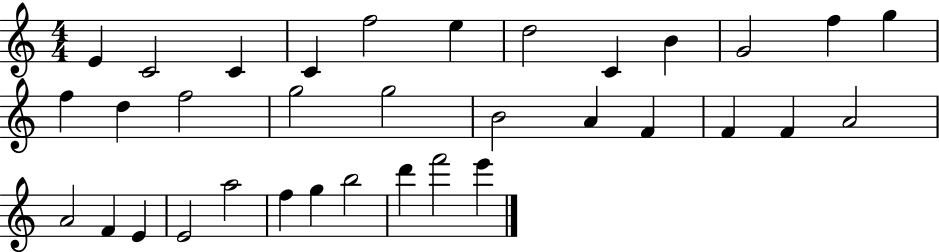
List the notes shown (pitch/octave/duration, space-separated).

E4/q C4/h C4/q C4/q F5/h E5/q D5/h C4/q B4/q G4/h F5/q G5/q F5/q D5/q F5/h G5/h G5/h B4/h A4/q F4/q F4/q F4/q A4/h A4/h F4/q E4/q E4/h A5/h F5/q G5/q B5/h D6/q F6/h E6/q